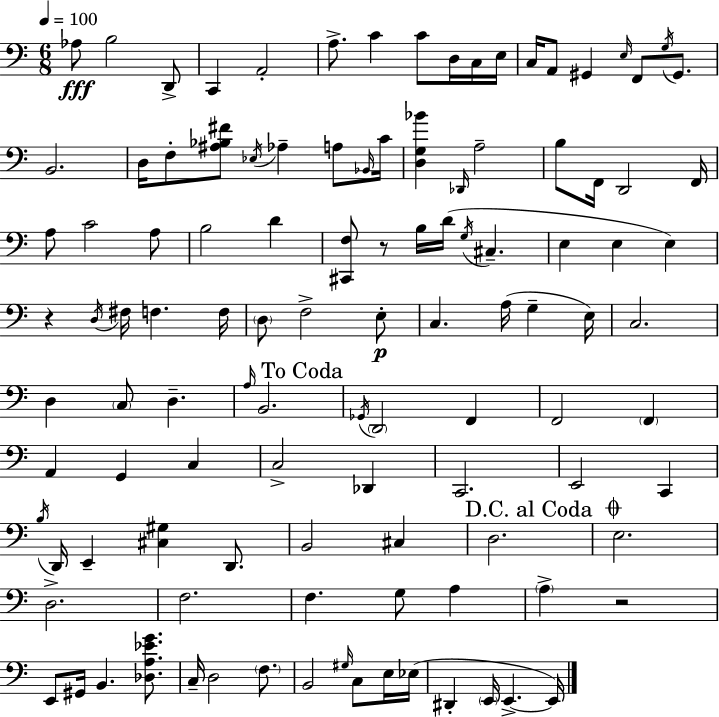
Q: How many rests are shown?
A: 3